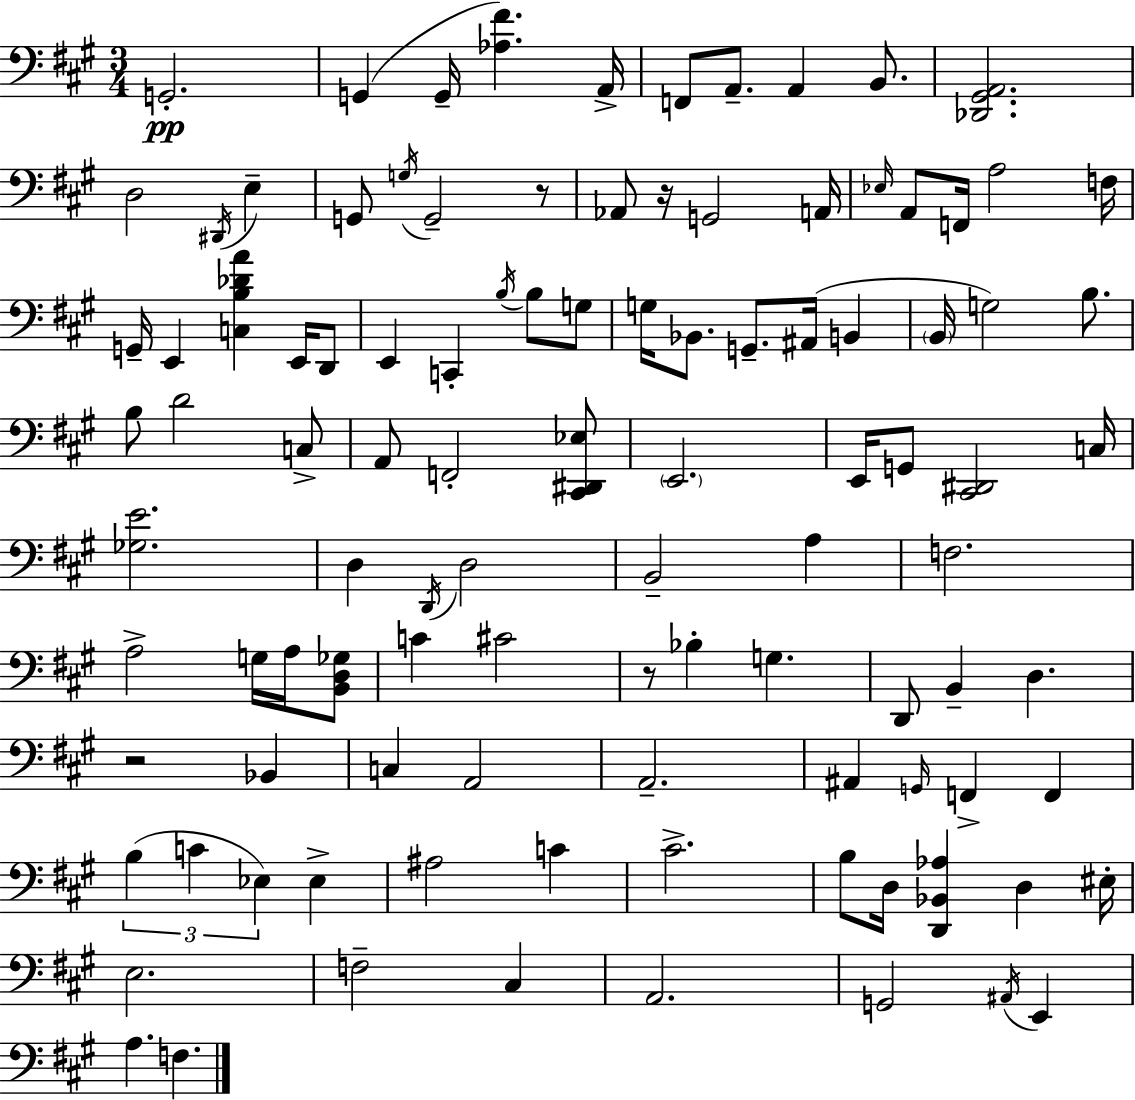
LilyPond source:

{
  \clef bass
  \numericTimeSignature
  \time 3/4
  \key a \major
  g,2.-.\pp | g,4( g,16-- <aes fis'>4.) a,16-> | f,8 a,8.-- a,4 b,8. | <des, gis, a,>2. | \break d2 \acciaccatura { dis,16 } e4-- | g,8 \acciaccatura { g16 } g,2-- r8 | aes,8 r16 g,2 a,16 | \grace { ees16 } a,8 f,16 a2 f16 | \break g,16-- e,4 <c b des' a'>4 e,16 d,8 | e,4 c,4-. \acciaccatura { b16 } b8 g8 | g16 bes,8. g,8.-- ais,16( b,4 | \parenthesize b,16 g2) b8. | \break b8 d'2 c8-> | a,8 f,2-. <cis, dis, ees>8 | \parenthesize e,2. | e,16 g,8 <cis, dis,>2 c16 | \break <ges e'>2. | d4 \acciaccatura { d,16 } d2 | b,2-- a4 | f2. | \break a2-> g16 a16 <b, d ges>8 | c'4 cis'2 | r8 bes4-. g4. | d,8 b,4-- d4. | \break r2 bes,4 | c4 a,2 | a,2.-- | ais,4 \grace { g,16 } f,4-> f,4 | \break \tuplet 3/2 { b4( c'4 ees4) } ees4-> | ais2 c'4 | cis'2.-> | b8 d16 <d, bes, aes>4 d4 eis16-. | \break e2. | f2-- cis4 | a,2. | g,2 \acciaccatura { ais,16 } e,4 | \break a4. f4. | \bar "|."
}